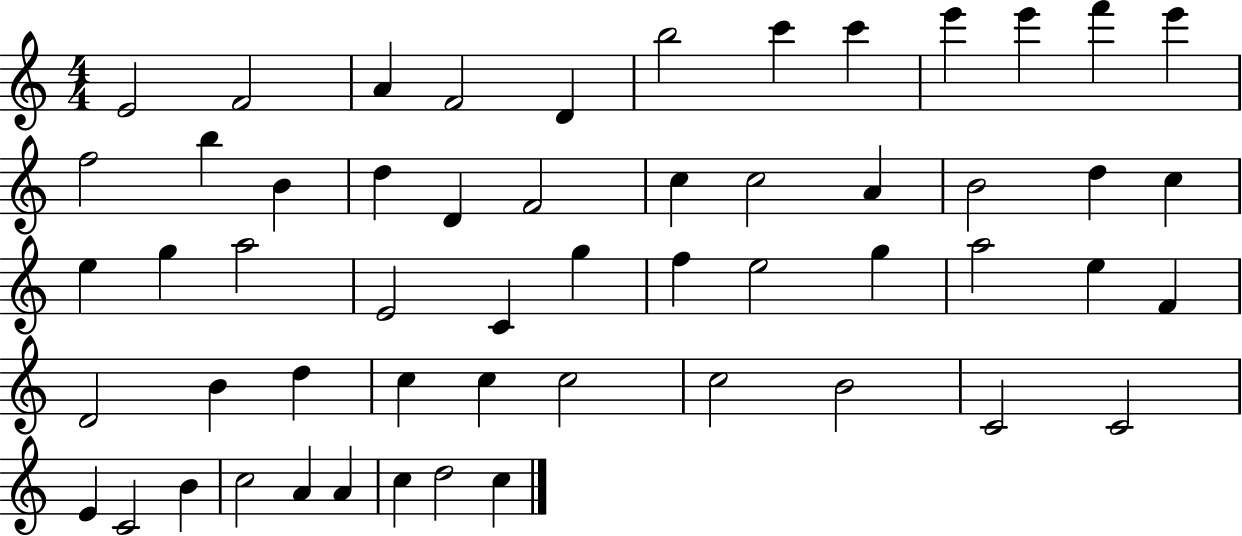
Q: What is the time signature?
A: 4/4